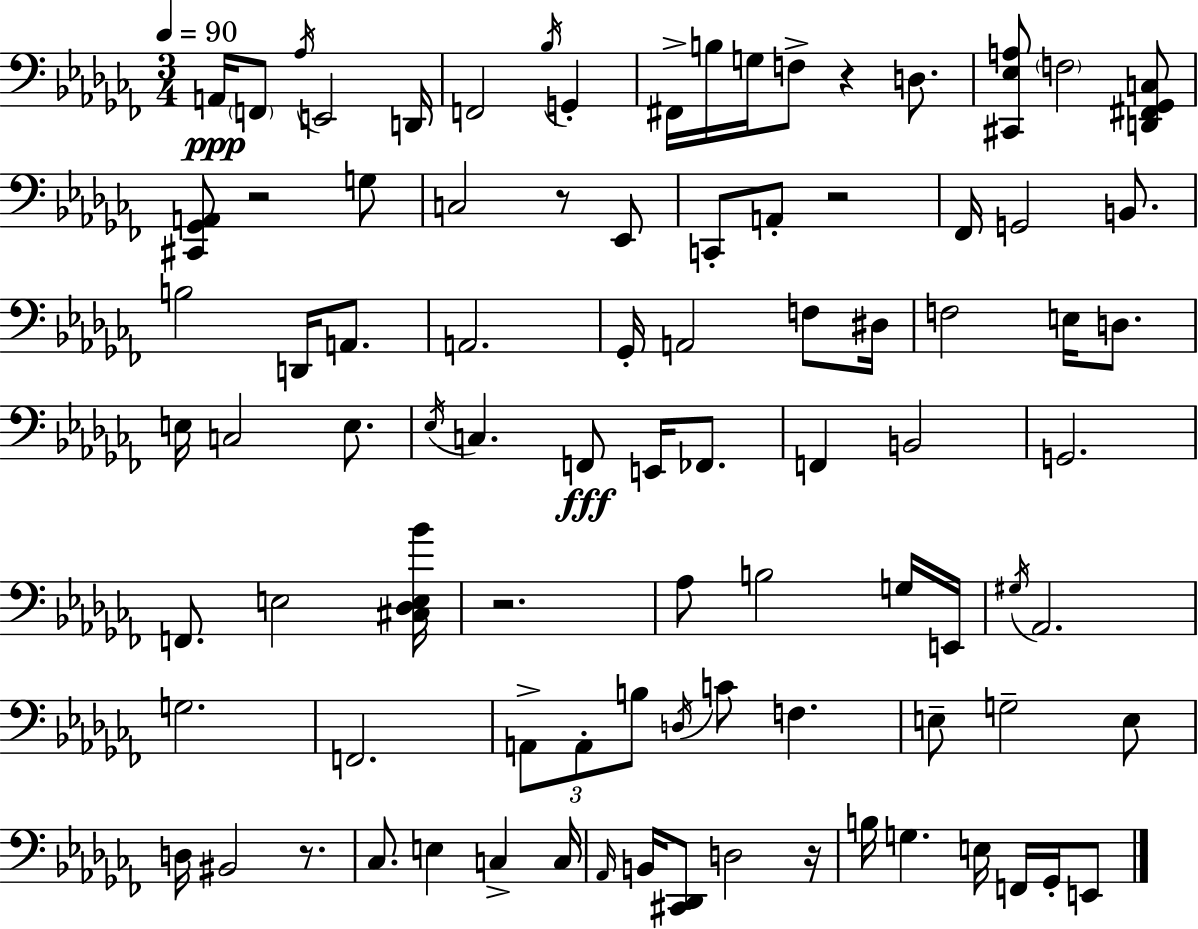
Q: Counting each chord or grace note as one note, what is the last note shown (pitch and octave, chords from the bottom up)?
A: E2